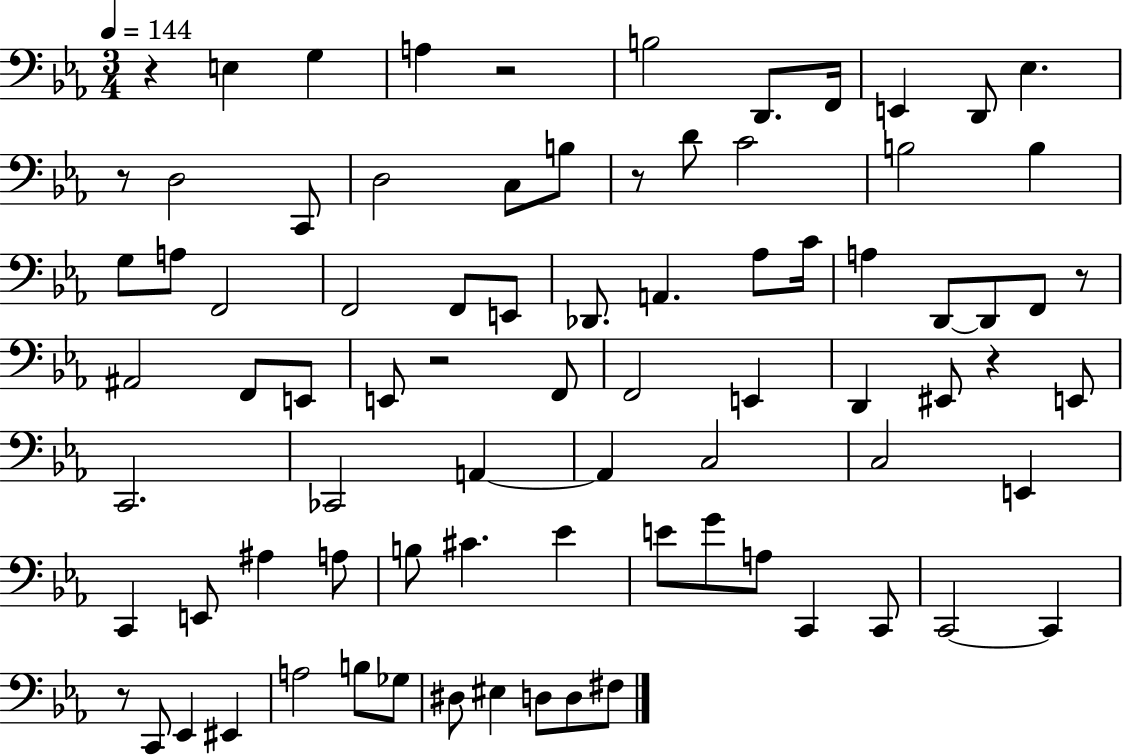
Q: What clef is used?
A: bass